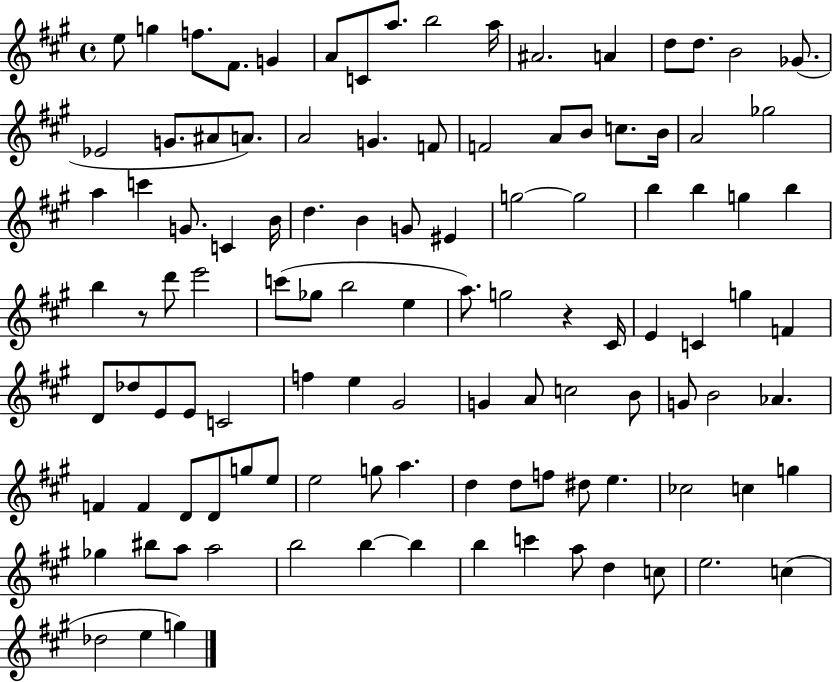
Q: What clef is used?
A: treble